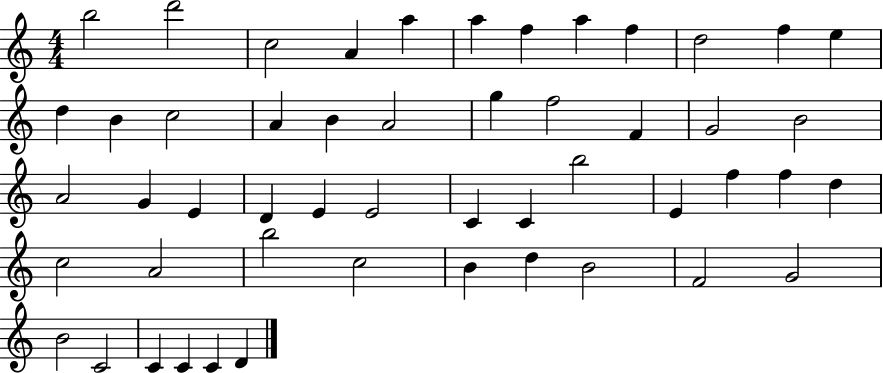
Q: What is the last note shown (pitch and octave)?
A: D4